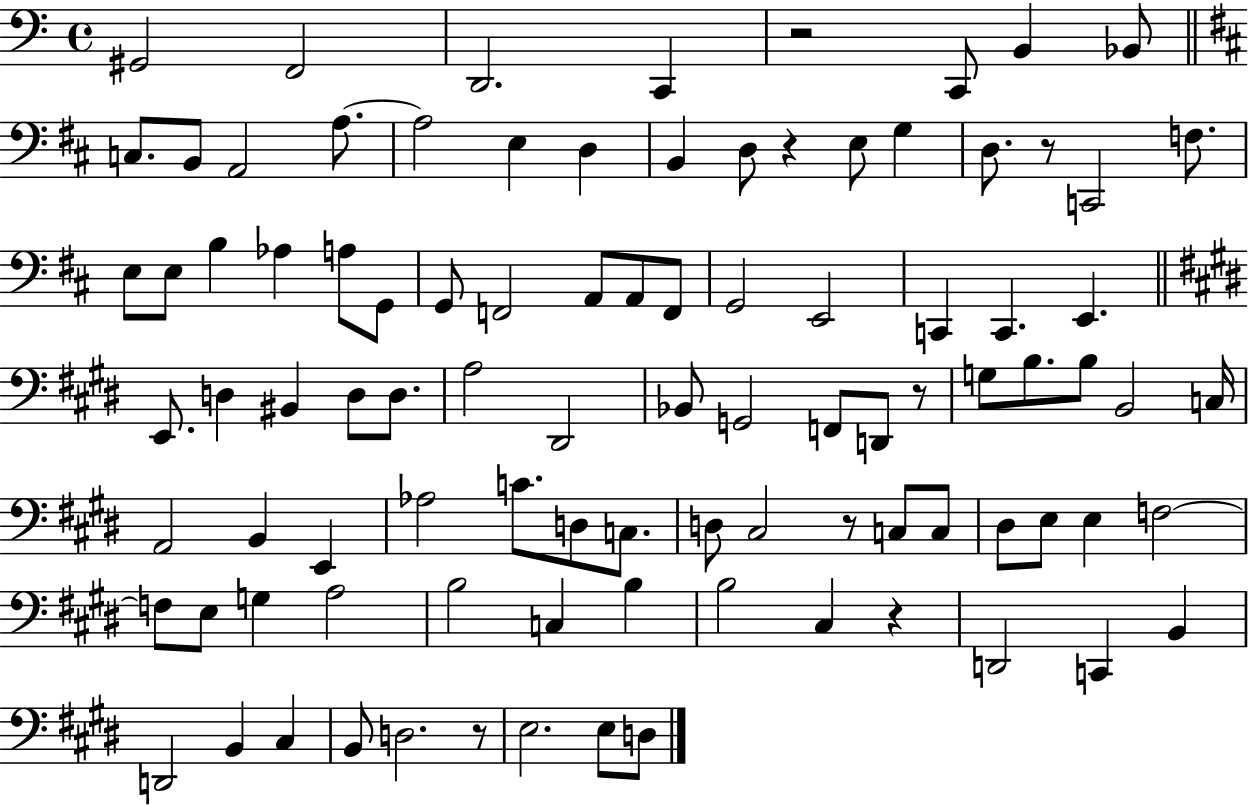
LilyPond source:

{
  \clef bass
  \time 4/4
  \defaultTimeSignature
  \key c \major
  gis,2 f,2 | d,2. c,4 | r2 c,8 b,4 bes,8 | \bar "||" \break \key d \major c8. b,8 a,2 a8.~ | a2 e4 d4 | b,4 d8 r4 e8 g4 | d8. r8 c,2 f8. | \break e8 e8 b4 aes4 a8 g,8 | g,8 f,2 a,8 a,8 f,8 | g,2 e,2 | c,4 c,4. e,4. | \break \bar "||" \break \key e \major e,8. d4 bis,4 d8 d8. | a2 dis,2 | bes,8 g,2 f,8 d,8 r8 | g8 b8. b8 b,2 c16 | \break a,2 b,4 e,4 | aes2 c'8. d8 c8. | d8 cis2 r8 c8 c8 | dis8 e8 e4 f2~ | \break f8 e8 g4 a2 | b2 c4 b4 | b2 cis4 r4 | d,2 c,4 b,4 | \break d,2 b,4 cis4 | b,8 d2. r8 | e2. e8 d8 | \bar "|."
}